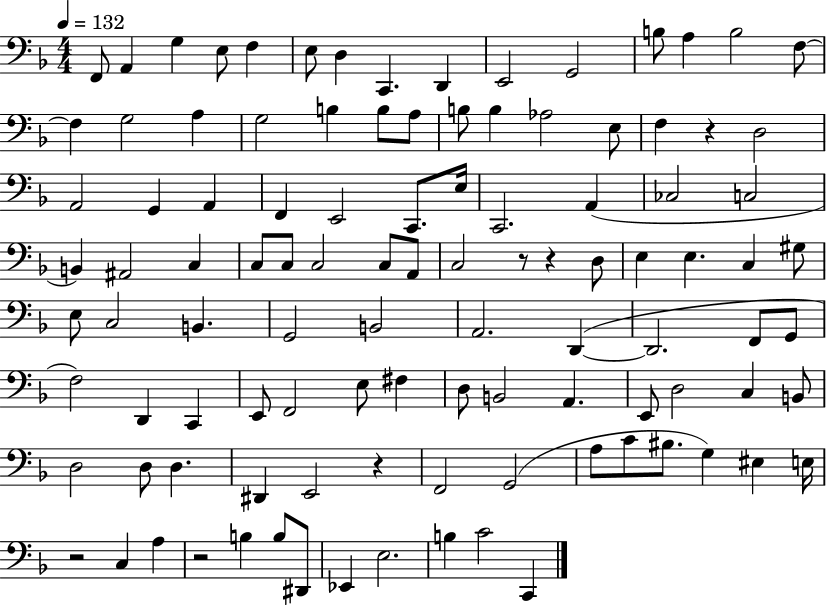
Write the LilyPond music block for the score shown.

{
  \clef bass
  \numericTimeSignature
  \time 4/4
  \key f \major
  \tempo 4 = 132
  f,8 a,4 g4 e8 f4 | e8 d4 c,4. d,4 | e,2 g,2 | b8 a4 b2 f8~ | \break f4 g2 a4 | g2 b4 b8 a8 | b8 b4 aes2 e8 | f4 r4 d2 | \break a,2 g,4 a,4 | f,4 e,2 c,8. e16 | c,2. a,4( | ces2 c2 | \break b,4) ais,2 c4 | c8 c8 c2 c8 a,8 | c2 r8 r4 d8 | e4 e4. c4 gis8 | \break e8 c2 b,4. | g,2 b,2 | a,2. d,4~( | d,2. f,8 g,8 | \break f2) d,4 c,4 | e,8 f,2 e8 fis4 | d8 b,2 a,4. | e,8 d2 c4 b,8 | \break d2 d8 d4. | dis,4 e,2 r4 | f,2 g,2( | a8 c'8 bis8. g4) eis4 e16 | \break r2 c4 a4 | r2 b4 b8 dis,8 | ees,4 e2. | b4 c'2 c,4 | \break \bar "|."
}